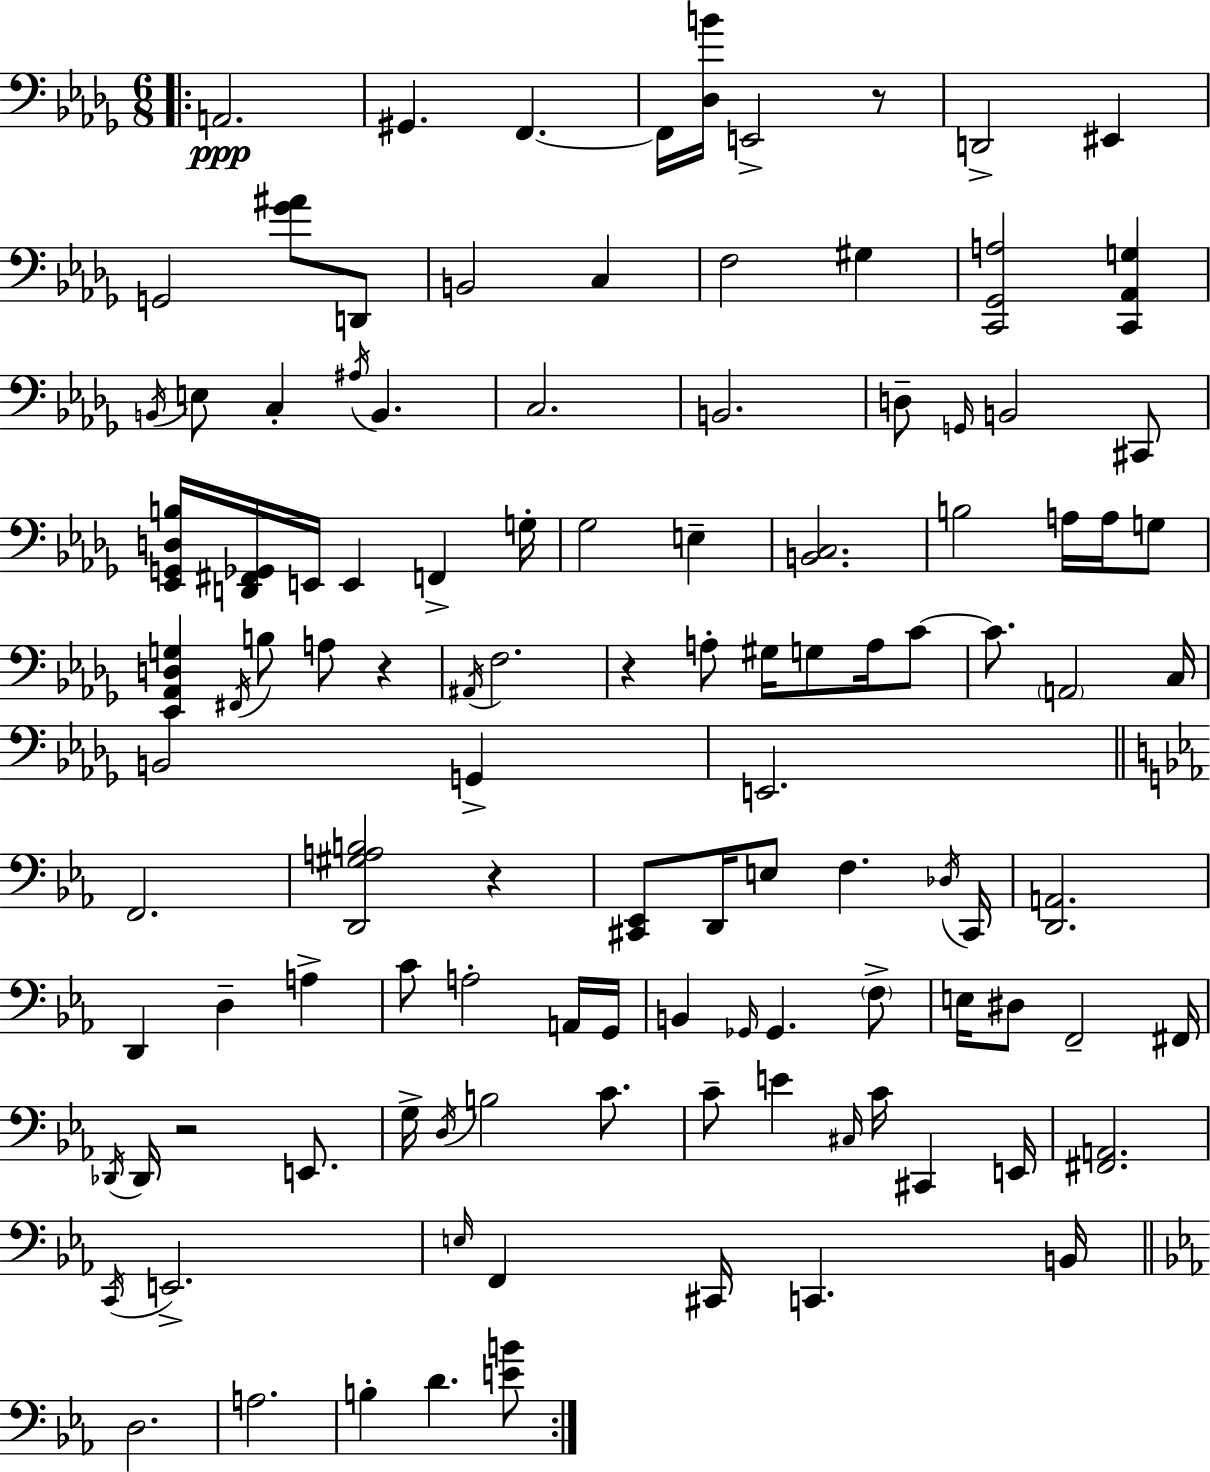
A2/h. G#2/q. F2/q. F2/s [Db3,B4]/s E2/h R/e D2/h E#2/q G2/h [Gb4,A#4]/e D2/e B2/h C3/q F3/h G#3/q [C2,Gb2,A3]/h [C2,Ab2,G3]/q {B2/s} E3/e C3/q {A#3/s} B2/q. C3/h. B2/h. D3/e {G2/s} B2/h C#2/e [Eb2,G2,D3,B3]/s [D2,F#2,Gb2]/s E2/s E2/q F2/q G3/s Gb3/h E3/q [B2,C3]/h. B3/h A3/s A3/s G3/e [Eb2,Ab2,D3,G3]/q {F#2/s} B3/e A3/e R/q {A#2/s} F3/h. R/q A3/e G#3/s G3/e A3/s C4/e C4/e. A2/h C3/s B2/h G2/q E2/h. F2/h. [D2,G#3,A3,B3]/h R/q [C#2,Eb2]/e D2/s E3/e F3/q. {Db3/s} C#2/s [D2,A2]/h. D2/q D3/q A3/q C4/e A3/h A2/s G2/s B2/q {Gb2/s} Gb2/q. F3/e E3/s D#3/e F2/h F#2/s {Db2/s} Db2/s R/h E2/e. G3/s {D3/s} B3/h C4/e. C4/e E4/q {C#3/s} C4/s C#2/q E2/s [F#2,A2]/h. {C2/s} E2/h. {E3/s} F2/q C#2/s C2/q. B2/s D3/h. A3/h. B3/q D4/q. [E4,B4]/e